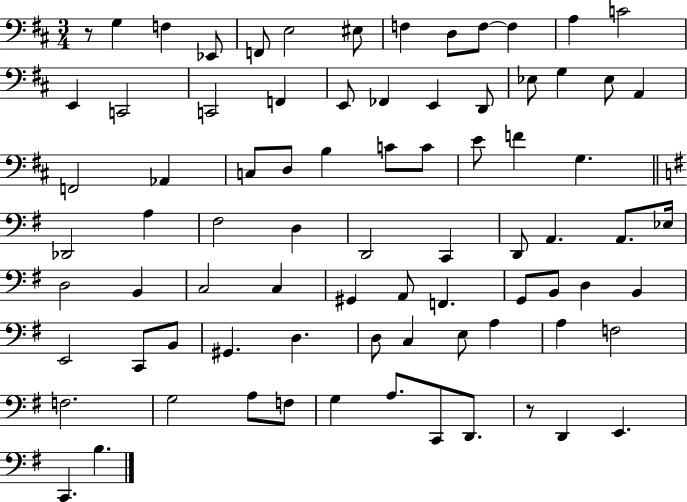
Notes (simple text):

R/e G3/q F3/q Eb2/e F2/e E3/h E#3/e F3/q D3/e F3/e F3/q A3/q C4/h E2/q C2/h C2/h F2/q E2/e Fb2/q E2/q D2/e Eb3/e G3/q Eb3/e A2/q F2/h Ab2/q C3/e D3/e B3/q C4/e C4/e E4/e F4/q G3/q. Db2/h A3/q F#3/h D3/q D2/h C2/q D2/e A2/q. A2/e. Eb3/s D3/h B2/q C3/h C3/q G#2/q A2/e F2/q. G2/e B2/e D3/q B2/q E2/h C2/e B2/e G#2/q. D3/q. D3/e C3/q E3/e A3/q A3/q F3/h F3/h. G3/h A3/e F3/e G3/q A3/e. C2/e D2/e. R/e D2/q E2/q. C2/q. B3/q.